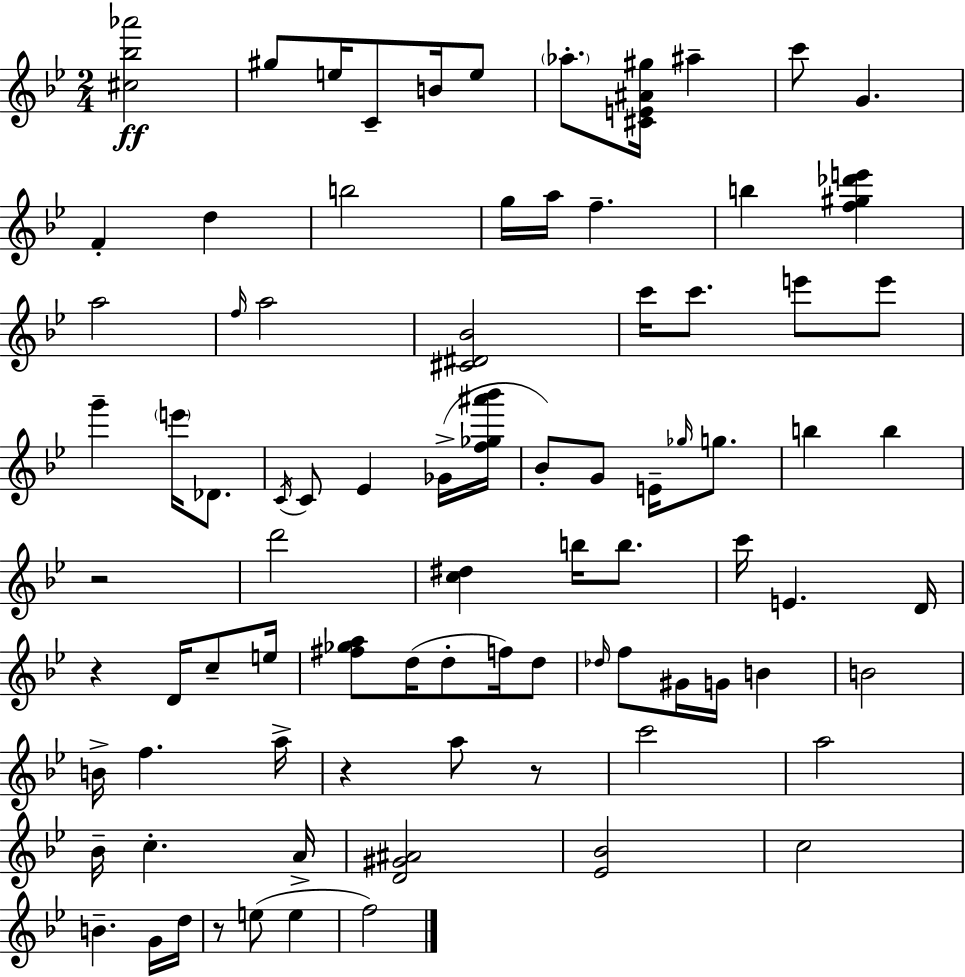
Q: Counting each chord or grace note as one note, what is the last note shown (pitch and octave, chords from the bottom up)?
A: F5